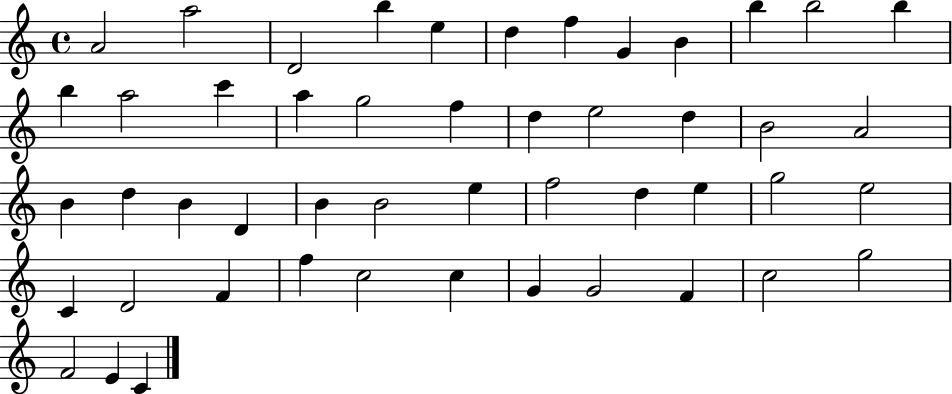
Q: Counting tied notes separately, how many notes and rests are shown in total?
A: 49